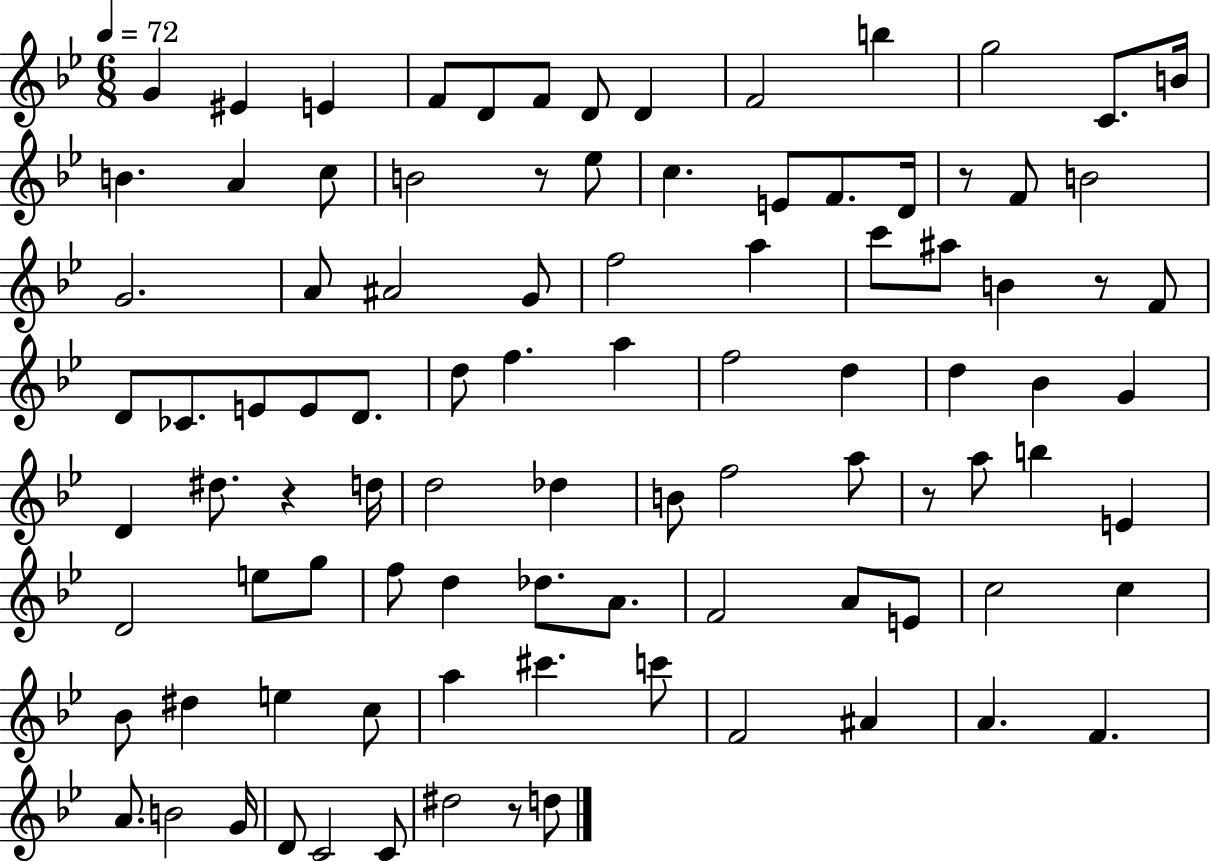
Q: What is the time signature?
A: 6/8